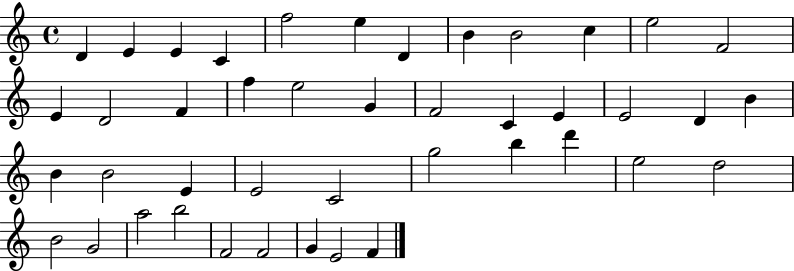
{
  \clef treble
  \time 4/4
  \defaultTimeSignature
  \key c \major
  d'4 e'4 e'4 c'4 | f''2 e''4 d'4 | b'4 b'2 c''4 | e''2 f'2 | \break e'4 d'2 f'4 | f''4 e''2 g'4 | f'2 c'4 e'4 | e'2 d'4 b'4 | \break b'4 b'2 e'4 | e'2 c'2 | g''2 b''4 d'''4 | e''2 d''2 | \break b'2 g'2 | a''2 b''2 | f'2 f'2 | g'4 e'2 f'4 | \break \bar "|."
}